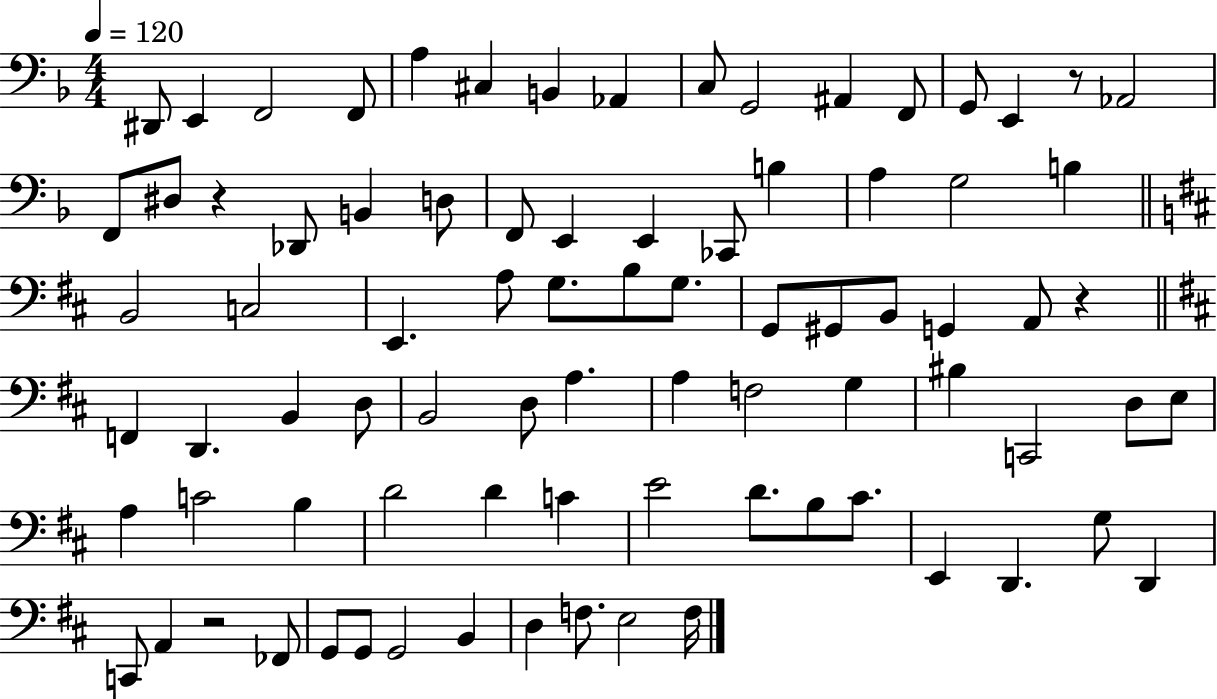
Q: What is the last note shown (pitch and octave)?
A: F3